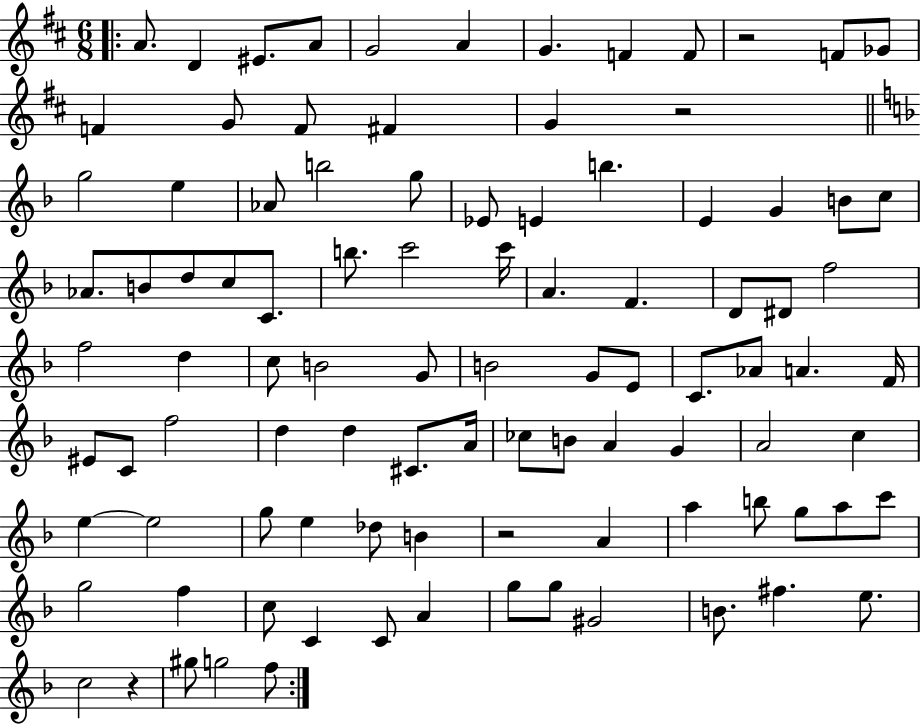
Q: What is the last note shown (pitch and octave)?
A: F5